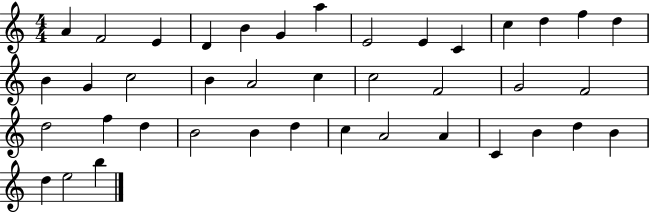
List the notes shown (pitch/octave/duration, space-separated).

A4/q F4/h E4/q D4/q B4/q G4/q A5/q E4/h E4/q C4/q C5/q D5/q F5/q D5/q B4/q G4/q C5/h B4/q A4/h C5/q C5/h F4/h G4/h F4/h D5/h F5/q D5/q B4/h B4/q D5/q C5/q A4/h A4/q C4/q B4/q D5/q B4/q D5/q E5/h B5/q